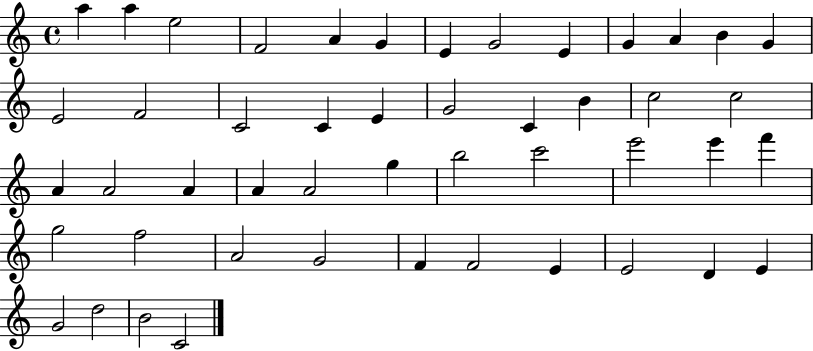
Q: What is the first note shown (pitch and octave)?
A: A5